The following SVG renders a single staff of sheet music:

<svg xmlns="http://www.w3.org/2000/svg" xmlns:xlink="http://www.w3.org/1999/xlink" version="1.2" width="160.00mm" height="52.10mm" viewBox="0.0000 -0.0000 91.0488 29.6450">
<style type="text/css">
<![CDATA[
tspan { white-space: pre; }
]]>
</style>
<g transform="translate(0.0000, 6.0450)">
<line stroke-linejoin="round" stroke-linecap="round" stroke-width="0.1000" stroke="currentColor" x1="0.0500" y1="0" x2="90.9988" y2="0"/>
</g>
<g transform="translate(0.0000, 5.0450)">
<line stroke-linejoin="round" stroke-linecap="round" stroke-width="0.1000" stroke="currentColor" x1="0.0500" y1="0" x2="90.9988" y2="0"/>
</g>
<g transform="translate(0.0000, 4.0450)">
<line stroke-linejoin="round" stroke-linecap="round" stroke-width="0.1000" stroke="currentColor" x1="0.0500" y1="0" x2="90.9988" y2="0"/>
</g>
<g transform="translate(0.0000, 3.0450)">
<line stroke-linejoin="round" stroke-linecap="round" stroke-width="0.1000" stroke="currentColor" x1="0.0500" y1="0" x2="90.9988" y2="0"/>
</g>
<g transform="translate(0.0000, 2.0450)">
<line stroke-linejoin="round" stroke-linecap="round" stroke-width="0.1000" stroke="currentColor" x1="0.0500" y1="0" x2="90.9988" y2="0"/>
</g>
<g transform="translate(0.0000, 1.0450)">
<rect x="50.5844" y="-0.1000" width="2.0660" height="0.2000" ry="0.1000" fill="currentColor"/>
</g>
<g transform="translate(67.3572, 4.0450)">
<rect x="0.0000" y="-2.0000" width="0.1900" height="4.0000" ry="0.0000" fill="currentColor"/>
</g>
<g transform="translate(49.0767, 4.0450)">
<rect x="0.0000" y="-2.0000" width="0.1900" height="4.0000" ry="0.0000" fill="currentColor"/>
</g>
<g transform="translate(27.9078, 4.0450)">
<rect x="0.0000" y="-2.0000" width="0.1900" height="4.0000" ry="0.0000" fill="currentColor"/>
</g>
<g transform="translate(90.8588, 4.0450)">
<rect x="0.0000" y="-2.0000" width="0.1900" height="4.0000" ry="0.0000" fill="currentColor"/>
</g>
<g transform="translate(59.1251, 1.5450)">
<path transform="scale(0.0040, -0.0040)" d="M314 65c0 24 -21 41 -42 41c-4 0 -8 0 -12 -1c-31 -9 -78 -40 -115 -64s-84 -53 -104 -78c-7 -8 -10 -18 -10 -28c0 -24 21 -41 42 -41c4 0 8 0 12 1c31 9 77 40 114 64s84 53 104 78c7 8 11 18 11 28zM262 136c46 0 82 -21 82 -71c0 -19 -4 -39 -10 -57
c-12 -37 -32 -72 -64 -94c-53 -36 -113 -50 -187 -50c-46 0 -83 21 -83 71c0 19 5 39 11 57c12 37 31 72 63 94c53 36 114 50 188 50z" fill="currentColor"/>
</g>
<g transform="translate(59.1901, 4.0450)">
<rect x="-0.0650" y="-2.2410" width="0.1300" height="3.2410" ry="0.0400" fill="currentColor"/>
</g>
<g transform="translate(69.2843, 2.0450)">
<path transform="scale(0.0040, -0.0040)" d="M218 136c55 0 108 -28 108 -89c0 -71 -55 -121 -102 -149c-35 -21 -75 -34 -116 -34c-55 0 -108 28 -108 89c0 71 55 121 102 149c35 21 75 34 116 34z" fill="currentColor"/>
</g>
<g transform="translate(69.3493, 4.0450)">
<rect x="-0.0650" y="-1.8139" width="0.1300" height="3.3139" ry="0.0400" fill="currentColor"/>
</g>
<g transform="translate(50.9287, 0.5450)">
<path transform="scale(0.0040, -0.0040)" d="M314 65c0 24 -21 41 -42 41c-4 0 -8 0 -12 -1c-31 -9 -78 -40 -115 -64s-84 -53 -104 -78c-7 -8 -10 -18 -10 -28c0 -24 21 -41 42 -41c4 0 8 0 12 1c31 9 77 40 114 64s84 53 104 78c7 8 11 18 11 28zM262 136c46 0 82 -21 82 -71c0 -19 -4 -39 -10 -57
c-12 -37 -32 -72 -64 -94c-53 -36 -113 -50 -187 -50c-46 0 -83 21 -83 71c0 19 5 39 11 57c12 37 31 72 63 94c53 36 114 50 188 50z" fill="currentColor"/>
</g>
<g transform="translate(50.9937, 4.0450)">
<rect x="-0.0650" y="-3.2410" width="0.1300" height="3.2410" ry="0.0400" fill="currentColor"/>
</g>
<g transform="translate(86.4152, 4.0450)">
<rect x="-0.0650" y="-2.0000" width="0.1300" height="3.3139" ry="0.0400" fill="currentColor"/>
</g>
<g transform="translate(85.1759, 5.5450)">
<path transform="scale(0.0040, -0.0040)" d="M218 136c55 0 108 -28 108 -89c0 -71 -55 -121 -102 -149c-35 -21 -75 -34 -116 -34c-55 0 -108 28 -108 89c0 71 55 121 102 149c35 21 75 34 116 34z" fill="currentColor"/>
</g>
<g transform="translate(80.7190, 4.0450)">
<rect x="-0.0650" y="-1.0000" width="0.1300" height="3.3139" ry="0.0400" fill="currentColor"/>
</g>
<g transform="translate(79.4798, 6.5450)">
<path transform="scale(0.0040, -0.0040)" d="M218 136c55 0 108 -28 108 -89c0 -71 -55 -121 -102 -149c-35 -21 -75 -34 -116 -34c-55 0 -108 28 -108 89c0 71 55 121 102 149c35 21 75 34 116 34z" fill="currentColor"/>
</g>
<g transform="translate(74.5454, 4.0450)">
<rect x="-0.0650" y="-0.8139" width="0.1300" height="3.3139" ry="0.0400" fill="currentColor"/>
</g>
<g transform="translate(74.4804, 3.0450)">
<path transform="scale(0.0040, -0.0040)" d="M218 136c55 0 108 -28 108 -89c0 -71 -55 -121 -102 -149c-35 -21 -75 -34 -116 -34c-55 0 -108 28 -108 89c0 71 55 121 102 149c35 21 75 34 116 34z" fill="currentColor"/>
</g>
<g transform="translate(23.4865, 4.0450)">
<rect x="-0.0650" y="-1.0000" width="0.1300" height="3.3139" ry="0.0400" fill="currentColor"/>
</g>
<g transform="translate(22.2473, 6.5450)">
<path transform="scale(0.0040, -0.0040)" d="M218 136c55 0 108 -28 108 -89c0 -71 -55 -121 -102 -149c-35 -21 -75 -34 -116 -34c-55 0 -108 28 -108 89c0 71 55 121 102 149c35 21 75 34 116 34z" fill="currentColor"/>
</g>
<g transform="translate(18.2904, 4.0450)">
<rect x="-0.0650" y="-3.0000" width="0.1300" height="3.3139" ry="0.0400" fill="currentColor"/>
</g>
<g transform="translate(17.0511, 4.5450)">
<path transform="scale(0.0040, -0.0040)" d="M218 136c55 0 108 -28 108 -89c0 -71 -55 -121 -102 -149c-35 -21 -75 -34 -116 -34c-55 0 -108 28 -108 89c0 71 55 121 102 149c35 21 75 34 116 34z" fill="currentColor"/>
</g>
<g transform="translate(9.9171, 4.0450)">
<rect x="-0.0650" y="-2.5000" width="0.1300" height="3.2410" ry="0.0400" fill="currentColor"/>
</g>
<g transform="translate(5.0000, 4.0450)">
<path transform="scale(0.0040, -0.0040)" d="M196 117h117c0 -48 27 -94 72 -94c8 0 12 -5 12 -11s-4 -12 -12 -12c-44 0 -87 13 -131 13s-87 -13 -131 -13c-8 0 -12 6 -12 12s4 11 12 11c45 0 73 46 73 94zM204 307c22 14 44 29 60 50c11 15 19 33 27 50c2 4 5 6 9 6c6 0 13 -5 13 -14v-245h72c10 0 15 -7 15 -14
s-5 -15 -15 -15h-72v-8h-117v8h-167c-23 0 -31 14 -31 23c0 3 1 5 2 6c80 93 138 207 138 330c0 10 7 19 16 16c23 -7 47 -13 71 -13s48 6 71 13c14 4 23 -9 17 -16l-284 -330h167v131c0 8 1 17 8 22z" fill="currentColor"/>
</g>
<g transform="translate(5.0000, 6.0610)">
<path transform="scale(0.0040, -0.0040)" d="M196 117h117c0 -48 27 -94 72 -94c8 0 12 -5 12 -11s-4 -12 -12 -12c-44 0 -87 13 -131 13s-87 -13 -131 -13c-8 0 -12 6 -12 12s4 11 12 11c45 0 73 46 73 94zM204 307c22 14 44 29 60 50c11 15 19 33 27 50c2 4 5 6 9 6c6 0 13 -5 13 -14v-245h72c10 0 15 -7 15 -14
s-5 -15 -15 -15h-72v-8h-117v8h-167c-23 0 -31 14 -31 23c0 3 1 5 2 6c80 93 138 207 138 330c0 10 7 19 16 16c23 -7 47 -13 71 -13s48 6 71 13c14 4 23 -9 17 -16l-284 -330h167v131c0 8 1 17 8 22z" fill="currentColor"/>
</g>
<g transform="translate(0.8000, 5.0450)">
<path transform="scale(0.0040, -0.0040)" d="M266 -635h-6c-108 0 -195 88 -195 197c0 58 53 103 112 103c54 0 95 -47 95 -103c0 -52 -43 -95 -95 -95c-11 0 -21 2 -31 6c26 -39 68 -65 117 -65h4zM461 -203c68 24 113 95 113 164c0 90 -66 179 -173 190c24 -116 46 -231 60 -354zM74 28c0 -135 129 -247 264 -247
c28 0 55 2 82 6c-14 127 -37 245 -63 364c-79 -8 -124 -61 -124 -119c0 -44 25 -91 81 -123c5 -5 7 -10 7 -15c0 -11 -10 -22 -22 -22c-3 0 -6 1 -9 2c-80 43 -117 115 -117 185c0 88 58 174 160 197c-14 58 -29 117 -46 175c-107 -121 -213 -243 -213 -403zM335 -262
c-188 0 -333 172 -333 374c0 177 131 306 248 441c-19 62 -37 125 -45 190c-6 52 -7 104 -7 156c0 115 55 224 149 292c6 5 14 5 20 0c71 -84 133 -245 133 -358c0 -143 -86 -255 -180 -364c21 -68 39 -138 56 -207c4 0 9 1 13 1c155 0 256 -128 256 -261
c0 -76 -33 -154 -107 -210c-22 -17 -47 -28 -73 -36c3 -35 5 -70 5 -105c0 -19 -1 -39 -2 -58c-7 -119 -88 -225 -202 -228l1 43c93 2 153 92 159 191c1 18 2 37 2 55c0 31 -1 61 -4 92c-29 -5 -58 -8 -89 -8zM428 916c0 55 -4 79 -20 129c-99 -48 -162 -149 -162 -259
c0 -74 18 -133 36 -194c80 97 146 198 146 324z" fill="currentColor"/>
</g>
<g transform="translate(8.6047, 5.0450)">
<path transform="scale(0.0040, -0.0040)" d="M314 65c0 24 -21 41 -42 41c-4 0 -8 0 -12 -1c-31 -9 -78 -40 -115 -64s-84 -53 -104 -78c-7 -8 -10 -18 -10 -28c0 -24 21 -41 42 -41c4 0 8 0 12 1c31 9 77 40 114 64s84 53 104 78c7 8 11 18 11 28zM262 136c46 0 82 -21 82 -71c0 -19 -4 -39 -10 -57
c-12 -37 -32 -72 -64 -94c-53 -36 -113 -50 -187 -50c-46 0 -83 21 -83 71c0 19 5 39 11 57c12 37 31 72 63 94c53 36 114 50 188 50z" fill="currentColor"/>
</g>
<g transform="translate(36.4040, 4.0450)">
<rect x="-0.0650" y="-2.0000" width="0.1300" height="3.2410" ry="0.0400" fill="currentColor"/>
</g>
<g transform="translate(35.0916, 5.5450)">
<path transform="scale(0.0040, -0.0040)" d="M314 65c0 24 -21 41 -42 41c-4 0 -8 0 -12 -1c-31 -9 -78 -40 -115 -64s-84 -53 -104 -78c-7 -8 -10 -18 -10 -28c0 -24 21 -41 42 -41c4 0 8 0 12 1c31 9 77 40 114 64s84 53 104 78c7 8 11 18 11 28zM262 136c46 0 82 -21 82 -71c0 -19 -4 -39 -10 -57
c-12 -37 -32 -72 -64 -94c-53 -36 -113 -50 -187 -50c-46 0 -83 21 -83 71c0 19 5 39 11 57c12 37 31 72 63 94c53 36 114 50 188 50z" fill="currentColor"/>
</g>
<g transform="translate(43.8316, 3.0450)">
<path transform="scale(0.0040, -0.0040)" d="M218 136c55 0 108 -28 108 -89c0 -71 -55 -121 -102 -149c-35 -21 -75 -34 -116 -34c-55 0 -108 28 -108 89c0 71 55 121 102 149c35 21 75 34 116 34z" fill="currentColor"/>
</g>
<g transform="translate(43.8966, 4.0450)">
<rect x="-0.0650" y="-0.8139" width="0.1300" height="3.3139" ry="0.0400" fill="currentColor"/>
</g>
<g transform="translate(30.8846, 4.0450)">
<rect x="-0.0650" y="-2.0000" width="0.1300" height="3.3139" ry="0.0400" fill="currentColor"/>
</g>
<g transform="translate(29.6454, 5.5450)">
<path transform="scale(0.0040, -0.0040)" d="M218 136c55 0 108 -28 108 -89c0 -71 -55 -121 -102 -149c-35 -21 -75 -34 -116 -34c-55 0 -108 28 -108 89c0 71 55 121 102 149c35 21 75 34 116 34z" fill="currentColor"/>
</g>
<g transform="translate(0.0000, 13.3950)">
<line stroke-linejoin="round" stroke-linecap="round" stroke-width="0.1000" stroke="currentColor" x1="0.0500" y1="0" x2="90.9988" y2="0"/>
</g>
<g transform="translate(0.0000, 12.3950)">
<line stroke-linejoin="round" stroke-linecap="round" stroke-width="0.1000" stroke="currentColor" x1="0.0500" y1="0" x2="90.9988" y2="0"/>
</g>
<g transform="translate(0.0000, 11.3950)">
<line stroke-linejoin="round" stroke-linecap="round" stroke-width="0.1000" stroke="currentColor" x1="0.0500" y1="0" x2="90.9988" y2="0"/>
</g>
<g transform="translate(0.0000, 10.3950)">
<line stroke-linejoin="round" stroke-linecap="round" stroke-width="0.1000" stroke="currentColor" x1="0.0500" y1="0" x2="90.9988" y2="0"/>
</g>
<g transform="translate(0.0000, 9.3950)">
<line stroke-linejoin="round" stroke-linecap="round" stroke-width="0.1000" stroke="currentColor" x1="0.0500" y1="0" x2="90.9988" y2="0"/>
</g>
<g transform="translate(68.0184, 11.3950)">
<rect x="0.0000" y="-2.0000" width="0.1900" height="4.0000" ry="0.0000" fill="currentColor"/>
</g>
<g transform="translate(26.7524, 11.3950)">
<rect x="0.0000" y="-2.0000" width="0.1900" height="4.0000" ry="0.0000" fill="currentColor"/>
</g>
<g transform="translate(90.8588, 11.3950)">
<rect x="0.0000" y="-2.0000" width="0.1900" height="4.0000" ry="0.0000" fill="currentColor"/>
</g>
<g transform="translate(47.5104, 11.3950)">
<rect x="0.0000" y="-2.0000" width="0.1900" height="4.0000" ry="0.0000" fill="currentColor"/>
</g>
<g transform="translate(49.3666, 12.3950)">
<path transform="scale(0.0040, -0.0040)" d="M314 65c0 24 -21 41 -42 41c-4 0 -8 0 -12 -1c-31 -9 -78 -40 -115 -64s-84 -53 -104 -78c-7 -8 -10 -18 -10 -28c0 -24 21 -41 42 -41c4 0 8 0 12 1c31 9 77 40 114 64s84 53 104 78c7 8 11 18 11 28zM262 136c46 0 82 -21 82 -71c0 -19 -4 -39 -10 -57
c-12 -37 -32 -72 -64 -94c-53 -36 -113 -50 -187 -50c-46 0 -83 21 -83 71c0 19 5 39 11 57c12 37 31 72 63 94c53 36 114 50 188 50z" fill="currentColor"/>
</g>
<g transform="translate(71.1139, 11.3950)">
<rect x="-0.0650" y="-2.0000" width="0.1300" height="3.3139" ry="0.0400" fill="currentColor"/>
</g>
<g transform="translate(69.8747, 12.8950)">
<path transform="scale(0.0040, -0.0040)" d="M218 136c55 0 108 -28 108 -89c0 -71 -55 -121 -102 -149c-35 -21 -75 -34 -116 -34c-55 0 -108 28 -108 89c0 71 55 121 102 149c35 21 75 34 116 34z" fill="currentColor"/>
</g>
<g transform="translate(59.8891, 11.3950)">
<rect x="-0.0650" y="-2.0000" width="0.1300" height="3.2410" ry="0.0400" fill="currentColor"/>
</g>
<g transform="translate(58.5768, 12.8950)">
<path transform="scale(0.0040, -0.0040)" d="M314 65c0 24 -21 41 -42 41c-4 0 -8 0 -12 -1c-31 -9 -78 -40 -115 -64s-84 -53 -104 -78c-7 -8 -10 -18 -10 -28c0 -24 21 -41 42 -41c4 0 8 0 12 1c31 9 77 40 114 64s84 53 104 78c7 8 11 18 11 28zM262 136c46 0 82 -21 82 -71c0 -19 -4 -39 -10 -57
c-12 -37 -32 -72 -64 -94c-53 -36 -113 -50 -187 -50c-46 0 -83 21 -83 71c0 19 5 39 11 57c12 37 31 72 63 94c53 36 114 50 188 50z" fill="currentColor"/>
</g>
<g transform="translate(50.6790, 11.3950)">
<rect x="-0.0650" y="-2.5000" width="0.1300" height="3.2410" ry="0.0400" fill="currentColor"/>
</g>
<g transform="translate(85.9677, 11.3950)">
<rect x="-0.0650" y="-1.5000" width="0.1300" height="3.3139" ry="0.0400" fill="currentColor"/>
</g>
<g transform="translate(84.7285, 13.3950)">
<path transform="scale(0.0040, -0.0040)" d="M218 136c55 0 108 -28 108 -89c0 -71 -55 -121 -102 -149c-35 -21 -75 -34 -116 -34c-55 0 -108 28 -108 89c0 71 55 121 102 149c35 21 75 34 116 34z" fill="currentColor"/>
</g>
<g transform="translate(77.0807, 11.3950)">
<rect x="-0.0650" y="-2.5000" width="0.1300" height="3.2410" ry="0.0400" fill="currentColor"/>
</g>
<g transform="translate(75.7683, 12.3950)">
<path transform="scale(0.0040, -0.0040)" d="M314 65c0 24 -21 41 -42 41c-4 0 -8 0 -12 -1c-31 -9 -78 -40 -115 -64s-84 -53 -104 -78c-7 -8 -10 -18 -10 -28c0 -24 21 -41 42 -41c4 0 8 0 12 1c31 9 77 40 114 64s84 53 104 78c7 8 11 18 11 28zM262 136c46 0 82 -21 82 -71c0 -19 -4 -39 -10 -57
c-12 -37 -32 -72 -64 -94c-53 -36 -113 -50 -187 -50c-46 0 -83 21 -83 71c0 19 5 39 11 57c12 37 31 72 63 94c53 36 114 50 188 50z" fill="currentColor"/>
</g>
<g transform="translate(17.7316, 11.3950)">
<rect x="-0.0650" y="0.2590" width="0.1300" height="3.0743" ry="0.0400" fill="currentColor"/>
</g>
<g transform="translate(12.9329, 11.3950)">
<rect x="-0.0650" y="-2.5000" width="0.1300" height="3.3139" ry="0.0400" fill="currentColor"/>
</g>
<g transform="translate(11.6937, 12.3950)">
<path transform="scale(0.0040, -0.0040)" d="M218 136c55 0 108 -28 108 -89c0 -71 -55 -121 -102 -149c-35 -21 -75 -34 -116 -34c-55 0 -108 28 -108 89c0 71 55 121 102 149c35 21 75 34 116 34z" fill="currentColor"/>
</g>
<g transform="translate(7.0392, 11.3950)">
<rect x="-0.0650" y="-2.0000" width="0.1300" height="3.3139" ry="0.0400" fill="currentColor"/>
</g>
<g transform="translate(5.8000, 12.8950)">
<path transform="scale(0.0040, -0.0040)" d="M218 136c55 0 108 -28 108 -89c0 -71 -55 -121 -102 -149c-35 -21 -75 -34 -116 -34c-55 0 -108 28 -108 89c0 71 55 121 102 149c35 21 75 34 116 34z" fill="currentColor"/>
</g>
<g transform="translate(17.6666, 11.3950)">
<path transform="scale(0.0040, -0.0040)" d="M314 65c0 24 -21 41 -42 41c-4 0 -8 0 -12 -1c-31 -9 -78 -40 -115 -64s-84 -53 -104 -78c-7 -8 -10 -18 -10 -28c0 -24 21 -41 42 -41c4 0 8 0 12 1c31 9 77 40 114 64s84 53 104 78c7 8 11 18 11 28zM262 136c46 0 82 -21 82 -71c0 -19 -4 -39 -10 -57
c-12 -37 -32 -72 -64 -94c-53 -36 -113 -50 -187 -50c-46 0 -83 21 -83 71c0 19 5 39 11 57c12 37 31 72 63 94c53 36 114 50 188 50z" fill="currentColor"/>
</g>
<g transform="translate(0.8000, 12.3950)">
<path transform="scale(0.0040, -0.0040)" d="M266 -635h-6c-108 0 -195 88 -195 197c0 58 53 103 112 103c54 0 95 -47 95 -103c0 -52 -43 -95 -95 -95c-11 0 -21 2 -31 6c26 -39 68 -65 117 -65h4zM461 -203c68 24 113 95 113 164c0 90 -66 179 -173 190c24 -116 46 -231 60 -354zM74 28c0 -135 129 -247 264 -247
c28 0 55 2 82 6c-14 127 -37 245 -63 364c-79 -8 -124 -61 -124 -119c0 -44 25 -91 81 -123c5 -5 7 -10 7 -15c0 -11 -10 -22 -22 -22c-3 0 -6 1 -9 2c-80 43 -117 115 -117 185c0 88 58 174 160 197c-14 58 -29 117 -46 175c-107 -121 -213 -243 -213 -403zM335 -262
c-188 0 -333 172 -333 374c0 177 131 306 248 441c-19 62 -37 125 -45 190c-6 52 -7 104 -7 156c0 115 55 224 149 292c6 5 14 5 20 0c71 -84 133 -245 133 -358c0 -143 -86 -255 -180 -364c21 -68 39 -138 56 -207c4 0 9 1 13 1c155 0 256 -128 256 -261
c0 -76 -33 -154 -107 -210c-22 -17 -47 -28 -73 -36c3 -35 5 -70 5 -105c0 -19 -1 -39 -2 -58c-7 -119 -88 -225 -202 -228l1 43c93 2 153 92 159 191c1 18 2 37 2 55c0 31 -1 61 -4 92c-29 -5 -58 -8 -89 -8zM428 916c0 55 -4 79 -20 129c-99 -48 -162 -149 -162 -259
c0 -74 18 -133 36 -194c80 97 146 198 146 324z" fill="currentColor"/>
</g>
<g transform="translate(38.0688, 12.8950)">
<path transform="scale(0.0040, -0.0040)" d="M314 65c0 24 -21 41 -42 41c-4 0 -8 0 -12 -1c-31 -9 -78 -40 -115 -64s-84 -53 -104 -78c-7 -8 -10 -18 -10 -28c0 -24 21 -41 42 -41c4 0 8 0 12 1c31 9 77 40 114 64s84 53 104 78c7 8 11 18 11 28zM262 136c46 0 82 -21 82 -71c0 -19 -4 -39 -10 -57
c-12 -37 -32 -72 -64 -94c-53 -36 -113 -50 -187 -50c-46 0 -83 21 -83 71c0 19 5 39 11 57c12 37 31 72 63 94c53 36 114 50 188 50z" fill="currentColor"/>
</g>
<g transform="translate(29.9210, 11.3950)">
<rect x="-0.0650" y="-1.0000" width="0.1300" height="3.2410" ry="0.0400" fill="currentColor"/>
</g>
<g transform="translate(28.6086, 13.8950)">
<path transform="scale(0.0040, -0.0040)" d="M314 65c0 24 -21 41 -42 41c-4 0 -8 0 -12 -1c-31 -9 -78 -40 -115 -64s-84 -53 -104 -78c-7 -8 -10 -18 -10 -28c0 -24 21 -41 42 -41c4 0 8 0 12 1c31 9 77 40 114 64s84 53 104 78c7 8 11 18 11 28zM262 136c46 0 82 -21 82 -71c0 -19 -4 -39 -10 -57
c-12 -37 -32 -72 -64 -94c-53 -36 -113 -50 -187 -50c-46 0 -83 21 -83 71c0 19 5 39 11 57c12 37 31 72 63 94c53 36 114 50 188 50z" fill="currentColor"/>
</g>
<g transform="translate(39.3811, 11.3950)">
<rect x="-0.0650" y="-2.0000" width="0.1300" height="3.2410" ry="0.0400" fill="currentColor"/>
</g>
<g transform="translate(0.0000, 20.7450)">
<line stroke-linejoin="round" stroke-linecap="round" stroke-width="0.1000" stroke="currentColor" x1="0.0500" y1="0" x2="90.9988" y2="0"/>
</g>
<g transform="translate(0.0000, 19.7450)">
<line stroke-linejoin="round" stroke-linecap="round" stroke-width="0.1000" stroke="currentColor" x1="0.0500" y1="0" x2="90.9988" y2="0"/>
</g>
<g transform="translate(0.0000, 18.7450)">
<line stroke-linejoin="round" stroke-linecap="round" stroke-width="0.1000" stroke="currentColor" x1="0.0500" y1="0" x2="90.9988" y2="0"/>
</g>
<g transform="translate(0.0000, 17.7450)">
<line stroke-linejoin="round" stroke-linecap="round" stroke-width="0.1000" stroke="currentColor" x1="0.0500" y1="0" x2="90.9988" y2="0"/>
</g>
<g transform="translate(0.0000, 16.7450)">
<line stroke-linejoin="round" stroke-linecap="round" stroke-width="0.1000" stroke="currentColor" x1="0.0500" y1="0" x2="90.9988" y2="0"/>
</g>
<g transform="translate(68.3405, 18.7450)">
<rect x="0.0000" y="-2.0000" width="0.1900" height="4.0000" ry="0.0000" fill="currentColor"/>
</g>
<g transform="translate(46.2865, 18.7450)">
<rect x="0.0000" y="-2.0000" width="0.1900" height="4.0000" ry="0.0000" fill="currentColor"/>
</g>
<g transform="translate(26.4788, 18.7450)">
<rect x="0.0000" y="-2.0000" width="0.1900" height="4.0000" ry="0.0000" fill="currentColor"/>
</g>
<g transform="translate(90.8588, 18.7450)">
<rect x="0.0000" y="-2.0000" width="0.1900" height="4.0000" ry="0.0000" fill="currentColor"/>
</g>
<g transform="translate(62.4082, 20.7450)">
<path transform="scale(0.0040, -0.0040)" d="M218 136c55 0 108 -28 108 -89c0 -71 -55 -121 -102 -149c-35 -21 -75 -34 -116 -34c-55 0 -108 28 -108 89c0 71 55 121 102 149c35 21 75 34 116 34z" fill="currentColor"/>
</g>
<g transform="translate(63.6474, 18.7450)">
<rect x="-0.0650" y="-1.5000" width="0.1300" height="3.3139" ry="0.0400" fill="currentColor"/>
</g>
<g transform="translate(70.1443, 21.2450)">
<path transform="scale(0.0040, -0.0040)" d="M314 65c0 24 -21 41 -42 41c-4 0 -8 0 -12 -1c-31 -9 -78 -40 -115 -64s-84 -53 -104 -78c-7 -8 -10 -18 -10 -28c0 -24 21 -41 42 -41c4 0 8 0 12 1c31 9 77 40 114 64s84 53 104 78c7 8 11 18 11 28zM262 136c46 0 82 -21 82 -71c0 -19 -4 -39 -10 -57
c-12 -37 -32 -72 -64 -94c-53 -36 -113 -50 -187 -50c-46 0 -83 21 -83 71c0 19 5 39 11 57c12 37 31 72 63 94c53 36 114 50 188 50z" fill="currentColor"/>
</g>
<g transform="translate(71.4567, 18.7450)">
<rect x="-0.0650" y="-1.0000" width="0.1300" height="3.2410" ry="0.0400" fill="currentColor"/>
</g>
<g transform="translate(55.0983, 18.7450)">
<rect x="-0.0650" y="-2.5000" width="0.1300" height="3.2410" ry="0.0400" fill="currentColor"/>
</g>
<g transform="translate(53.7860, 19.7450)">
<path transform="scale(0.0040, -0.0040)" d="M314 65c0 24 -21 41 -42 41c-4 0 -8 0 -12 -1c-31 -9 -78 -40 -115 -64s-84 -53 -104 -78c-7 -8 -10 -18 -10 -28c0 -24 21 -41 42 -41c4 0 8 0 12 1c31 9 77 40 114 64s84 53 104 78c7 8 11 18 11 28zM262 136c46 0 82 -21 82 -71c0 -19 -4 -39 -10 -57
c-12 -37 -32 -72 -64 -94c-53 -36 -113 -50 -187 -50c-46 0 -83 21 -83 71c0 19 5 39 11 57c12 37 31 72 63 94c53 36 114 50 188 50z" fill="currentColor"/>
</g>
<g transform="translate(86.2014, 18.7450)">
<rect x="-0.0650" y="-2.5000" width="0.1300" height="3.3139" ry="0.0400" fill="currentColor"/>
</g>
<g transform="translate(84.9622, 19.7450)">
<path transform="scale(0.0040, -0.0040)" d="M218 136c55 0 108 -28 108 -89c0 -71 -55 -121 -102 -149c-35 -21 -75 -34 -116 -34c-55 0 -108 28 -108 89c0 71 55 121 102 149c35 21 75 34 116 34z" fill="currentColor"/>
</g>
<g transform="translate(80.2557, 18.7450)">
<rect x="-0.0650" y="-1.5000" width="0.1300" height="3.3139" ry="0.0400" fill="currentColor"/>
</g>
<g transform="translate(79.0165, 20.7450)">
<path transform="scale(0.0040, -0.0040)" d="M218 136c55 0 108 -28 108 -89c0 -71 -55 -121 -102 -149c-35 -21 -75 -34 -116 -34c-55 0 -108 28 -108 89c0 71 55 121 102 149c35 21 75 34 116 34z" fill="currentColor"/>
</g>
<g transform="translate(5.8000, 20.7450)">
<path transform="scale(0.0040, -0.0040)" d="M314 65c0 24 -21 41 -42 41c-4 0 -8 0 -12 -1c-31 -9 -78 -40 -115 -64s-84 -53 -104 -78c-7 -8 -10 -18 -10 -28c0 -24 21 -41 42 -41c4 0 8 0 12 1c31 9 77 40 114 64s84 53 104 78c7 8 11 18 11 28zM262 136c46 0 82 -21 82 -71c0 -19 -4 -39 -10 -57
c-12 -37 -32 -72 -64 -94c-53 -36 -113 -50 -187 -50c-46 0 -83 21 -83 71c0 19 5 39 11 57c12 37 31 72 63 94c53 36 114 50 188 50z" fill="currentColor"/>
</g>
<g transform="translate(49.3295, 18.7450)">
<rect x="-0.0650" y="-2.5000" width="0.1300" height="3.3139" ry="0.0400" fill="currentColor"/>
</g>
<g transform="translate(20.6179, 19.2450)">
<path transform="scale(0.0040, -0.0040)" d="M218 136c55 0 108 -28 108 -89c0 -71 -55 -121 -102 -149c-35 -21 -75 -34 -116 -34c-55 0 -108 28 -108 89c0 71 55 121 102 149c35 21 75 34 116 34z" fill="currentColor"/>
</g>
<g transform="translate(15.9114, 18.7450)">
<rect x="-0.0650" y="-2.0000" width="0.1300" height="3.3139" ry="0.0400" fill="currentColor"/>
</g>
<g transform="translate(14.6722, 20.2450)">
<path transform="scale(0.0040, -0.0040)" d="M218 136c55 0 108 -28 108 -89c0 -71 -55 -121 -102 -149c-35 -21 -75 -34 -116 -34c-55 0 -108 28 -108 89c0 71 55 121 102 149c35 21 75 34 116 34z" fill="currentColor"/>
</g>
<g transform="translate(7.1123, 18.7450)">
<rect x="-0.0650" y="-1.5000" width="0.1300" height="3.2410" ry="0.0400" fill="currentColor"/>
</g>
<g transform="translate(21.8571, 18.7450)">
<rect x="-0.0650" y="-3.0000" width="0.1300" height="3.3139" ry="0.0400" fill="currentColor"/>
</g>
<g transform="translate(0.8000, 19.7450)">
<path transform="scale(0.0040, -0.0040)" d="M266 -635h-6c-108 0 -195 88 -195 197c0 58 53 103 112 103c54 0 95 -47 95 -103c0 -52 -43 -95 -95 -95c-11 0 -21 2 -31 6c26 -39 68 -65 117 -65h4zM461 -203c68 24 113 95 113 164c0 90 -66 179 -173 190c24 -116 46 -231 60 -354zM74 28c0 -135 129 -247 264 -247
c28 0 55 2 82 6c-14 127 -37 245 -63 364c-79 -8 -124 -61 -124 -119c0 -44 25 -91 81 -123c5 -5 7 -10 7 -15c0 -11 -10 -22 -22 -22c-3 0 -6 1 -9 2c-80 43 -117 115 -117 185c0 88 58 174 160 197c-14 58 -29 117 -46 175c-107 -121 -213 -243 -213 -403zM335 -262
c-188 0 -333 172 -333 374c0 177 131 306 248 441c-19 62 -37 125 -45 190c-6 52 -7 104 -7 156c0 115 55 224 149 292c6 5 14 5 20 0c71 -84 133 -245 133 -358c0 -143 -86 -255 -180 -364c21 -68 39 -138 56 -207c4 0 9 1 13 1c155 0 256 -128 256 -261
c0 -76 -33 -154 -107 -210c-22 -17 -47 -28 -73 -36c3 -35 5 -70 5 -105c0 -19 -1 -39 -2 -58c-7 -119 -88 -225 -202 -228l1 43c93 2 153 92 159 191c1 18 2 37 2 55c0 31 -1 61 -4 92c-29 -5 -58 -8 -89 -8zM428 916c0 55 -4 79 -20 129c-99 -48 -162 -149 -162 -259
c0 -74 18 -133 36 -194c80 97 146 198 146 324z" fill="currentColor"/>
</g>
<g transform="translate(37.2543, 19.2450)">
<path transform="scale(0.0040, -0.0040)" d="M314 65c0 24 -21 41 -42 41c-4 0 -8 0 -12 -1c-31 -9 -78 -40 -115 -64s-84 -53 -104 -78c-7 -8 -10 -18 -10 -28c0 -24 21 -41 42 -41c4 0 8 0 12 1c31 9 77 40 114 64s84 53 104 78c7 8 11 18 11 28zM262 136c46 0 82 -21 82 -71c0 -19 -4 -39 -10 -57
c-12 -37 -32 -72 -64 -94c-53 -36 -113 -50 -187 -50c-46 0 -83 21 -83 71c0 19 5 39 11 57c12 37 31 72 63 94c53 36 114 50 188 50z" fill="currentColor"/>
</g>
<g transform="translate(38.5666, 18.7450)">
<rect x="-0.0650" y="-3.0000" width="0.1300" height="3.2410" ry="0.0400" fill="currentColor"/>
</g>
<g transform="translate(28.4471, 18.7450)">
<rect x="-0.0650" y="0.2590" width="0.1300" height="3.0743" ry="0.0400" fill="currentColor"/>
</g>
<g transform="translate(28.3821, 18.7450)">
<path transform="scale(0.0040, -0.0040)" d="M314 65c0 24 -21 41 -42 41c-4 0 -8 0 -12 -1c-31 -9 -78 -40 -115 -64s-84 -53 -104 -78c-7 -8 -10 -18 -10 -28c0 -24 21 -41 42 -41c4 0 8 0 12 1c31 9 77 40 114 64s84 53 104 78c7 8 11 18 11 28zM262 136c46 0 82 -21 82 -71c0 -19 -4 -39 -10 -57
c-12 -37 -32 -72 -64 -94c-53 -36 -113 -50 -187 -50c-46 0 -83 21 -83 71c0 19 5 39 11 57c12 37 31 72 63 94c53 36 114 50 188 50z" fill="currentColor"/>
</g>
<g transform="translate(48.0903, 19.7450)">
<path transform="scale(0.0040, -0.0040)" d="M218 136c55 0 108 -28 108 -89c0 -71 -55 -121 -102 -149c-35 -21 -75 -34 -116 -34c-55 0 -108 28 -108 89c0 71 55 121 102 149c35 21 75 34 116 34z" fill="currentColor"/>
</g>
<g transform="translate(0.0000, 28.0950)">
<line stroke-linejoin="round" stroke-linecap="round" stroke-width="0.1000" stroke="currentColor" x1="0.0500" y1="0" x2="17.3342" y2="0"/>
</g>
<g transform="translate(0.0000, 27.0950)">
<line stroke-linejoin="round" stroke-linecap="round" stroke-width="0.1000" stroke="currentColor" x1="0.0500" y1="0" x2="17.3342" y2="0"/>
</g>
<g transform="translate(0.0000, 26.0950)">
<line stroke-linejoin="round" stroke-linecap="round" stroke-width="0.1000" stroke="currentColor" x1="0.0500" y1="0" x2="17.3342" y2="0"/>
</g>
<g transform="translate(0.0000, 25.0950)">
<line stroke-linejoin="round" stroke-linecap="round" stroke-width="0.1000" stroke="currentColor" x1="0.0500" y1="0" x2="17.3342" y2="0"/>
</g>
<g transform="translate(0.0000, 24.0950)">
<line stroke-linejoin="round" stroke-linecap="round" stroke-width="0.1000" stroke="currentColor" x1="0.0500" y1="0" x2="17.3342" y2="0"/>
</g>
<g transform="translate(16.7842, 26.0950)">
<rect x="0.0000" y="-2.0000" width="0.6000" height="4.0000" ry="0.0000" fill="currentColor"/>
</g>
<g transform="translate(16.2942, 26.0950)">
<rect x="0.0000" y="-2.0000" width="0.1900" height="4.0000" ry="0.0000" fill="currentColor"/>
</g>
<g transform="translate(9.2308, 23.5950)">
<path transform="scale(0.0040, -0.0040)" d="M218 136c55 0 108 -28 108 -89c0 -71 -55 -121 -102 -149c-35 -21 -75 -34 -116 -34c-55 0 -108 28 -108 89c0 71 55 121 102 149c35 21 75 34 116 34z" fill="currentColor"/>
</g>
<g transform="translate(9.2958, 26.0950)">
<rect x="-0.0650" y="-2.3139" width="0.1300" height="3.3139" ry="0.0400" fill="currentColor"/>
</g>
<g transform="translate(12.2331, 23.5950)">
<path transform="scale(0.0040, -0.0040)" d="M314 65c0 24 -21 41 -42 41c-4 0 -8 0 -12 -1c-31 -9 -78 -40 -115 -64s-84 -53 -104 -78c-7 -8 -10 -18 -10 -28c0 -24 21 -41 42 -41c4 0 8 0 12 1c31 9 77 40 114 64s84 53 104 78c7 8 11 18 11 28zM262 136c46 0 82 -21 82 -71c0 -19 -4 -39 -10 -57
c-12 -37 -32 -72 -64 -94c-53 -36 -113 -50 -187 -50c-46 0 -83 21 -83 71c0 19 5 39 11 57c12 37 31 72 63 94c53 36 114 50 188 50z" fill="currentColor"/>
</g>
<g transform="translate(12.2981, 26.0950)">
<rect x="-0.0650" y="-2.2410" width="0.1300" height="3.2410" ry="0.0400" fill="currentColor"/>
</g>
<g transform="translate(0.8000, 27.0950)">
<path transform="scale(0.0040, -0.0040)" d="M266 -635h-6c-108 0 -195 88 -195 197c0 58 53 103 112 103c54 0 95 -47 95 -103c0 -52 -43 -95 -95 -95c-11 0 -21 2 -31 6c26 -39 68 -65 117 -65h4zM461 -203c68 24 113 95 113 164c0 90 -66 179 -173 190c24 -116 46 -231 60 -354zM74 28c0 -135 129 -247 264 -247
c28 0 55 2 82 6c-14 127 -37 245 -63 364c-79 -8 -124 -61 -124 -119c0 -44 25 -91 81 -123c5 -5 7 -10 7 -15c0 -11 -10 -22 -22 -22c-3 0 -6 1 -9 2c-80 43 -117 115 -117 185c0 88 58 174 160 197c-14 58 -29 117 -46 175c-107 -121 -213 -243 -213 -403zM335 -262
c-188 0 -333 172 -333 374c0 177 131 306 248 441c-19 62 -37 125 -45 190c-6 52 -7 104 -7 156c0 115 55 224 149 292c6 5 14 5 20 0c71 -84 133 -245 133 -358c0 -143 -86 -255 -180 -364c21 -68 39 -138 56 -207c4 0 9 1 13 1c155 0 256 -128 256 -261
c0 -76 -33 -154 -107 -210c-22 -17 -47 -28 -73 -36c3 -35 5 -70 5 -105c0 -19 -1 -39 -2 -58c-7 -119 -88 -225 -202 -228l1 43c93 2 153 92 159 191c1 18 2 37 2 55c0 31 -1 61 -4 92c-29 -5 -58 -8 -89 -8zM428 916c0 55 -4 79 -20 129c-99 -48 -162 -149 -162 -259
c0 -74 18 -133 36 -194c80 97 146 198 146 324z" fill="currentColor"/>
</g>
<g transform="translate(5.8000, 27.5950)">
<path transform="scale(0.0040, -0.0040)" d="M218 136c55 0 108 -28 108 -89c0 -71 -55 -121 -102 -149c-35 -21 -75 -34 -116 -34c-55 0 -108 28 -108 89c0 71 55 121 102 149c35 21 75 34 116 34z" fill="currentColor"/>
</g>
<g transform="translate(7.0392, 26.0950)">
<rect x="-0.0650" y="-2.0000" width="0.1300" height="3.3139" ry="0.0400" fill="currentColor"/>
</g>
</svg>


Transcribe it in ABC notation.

X:1
T:
M:4/4
L:1/8
K:C
G4 A2 D2 | F2 F4 d2 | b4 g4 | f2 d2 D2 F2 |
F2 G2 B4 | D4 F4 | G4 F4 | F2 G4 E2 |
E4 F2 A2 | B4 A4 | G2 G4 E2 | D4 E2 G2 |
F2 g2 g4 |]